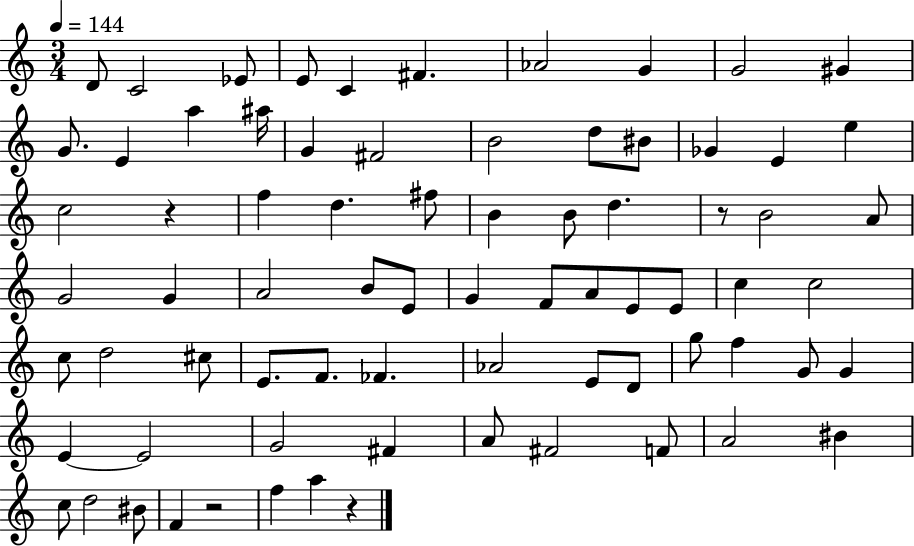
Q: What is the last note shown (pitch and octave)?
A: A5